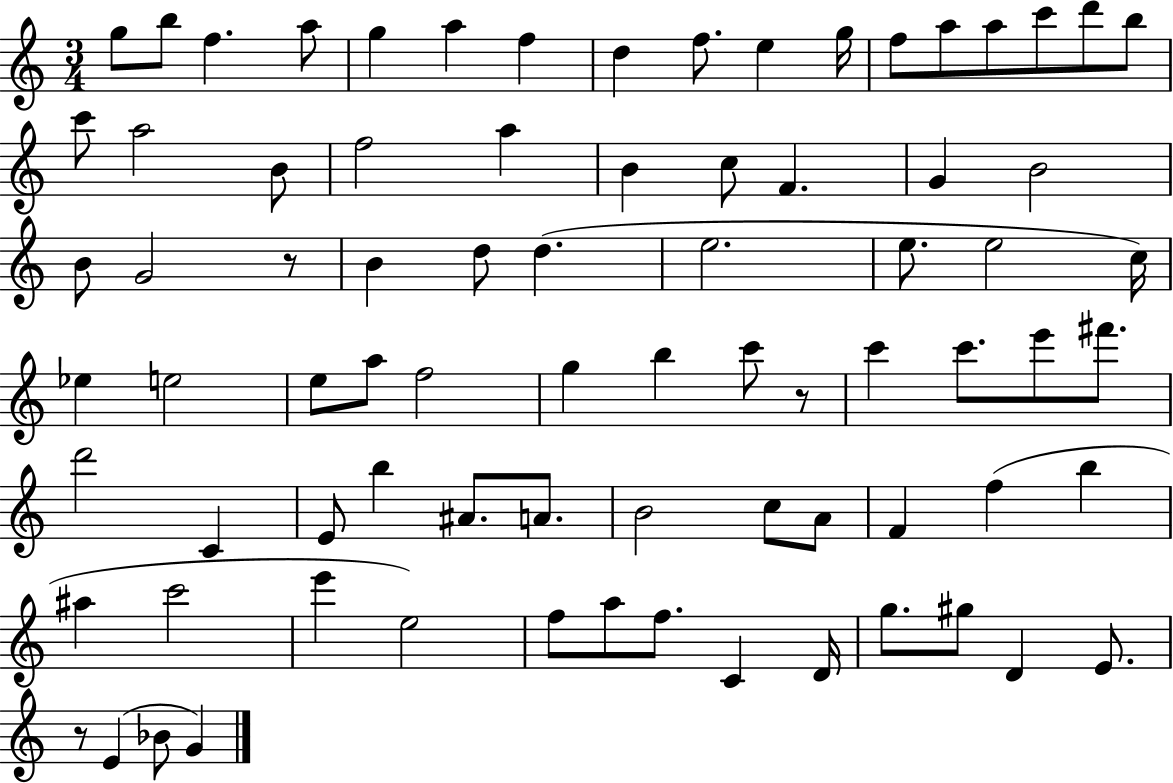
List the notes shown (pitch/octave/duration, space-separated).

G5/e B5/e F5/q. A5/e G5/q A5/q F5/q D5/q F5/e. E5/q G5/s F5/e A5/e A5/e C6/e D6/e B5/e C6/e A5/h B4/e F5/h A5/q B4/q C5/e F4/q. G4/q B4/h B4/e G4/h R/e B4/q D5/e D5/q. E5/h. E5/e. E5/h C5/s Eb5/q E5/h E5/e A5/e F5/h G5/q B5/q C6/e R/e C6/q C6/e. E6/e F#6/e. D6/h C4/q E4/e B5/q A#4/e. A4/e. B4/h C5/e A4/e F4/q F5/q B5/q A#5/q C6/h E6/q E5/h F5/e A5/e F5/e. C4/q D4/s G5/e. G#5/e D4/q E4/e. R/e E4/q Bb4/e G4/q